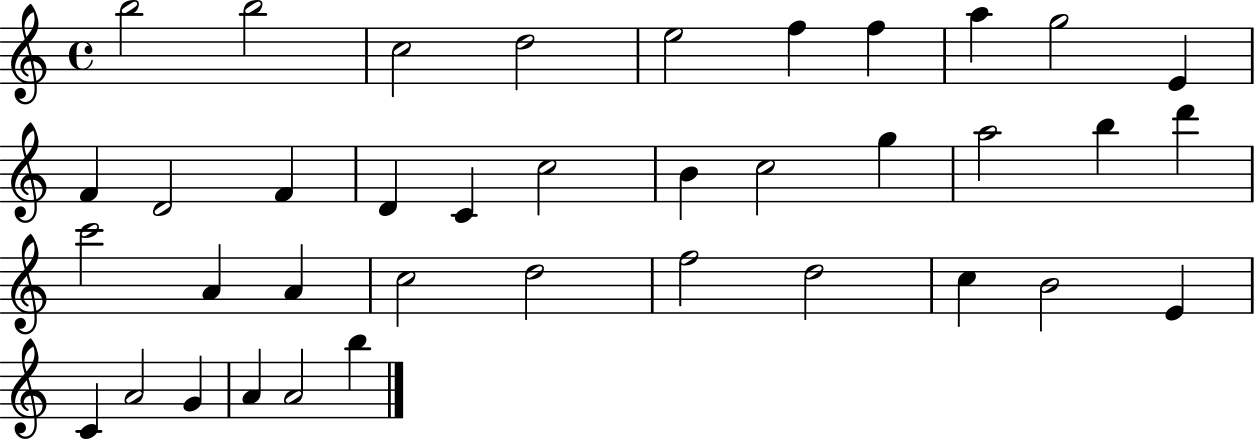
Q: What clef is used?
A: treble